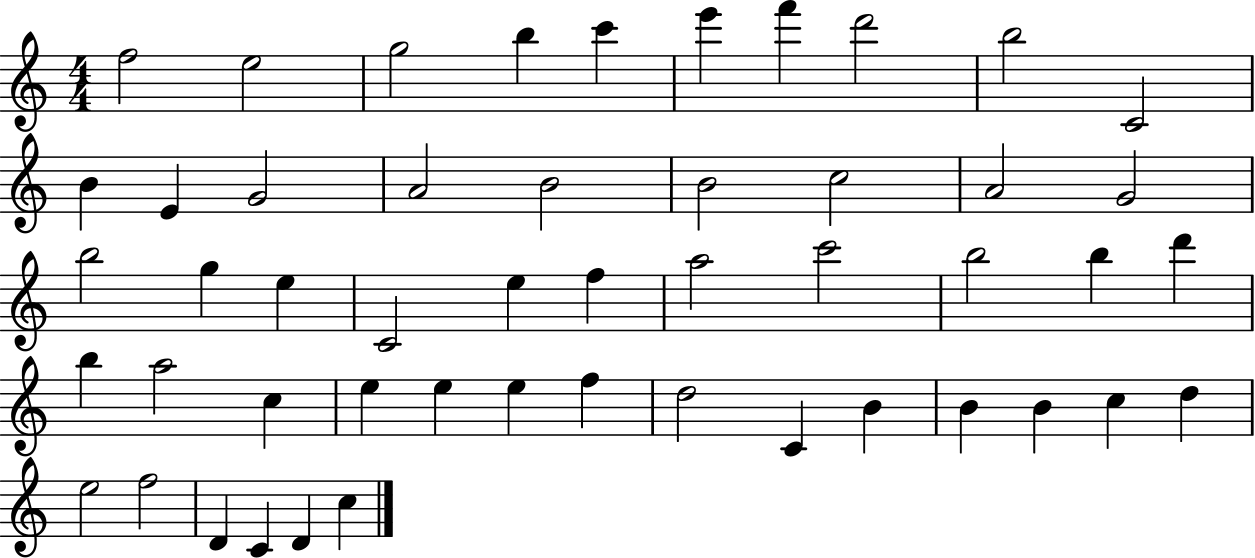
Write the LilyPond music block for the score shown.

{
  \clef treble
  \numericTimeSignature
  \time 4/4
  \key c \major
  f''2 e''2 | g''2 b''4 c'''4 | e'''4 f'''4 d'''2 | b''2 c'2 | \break b'4 e'4 g'2 | a'2 b'2 | b'2 c''2 | a'2 g'2 | \break b''2 g''4 e''4 | c'2 e''4 f''4 | a''2 c'''2 | b''2 b''4 d'''4 | \break b''4 a''2 c''4 | e''4 e''4 e''4 f''4 | d''2 c'4 b'4 | b'4 b'4 c''4 d''4 | \break e''2 f''2 | d'4 c'4 d'4 c''4 | \bar "|."
}